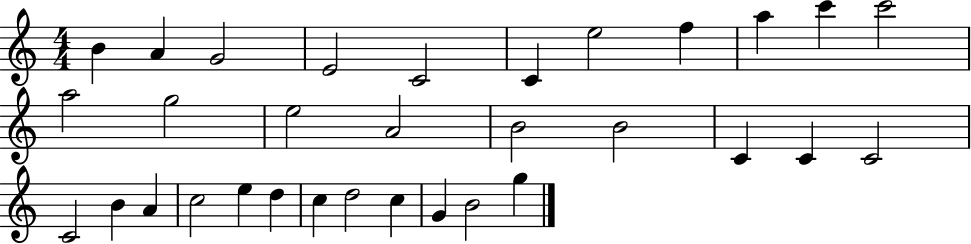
B4/q A4/q G4/h E4/h C4/h C4/q E5/h F5/q A5/q C6/q C6/h A5/h G5/h E5/h A4/h B4/h B4/h C4/q C4/q C4/h C4/h B4/q A4/q C5/h E5/q D5/q C5/q D5/h C5/q G4/q B4/h G5/q